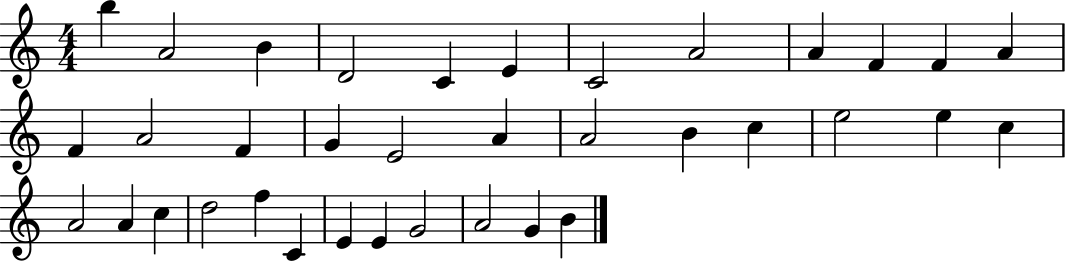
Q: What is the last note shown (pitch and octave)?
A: B4